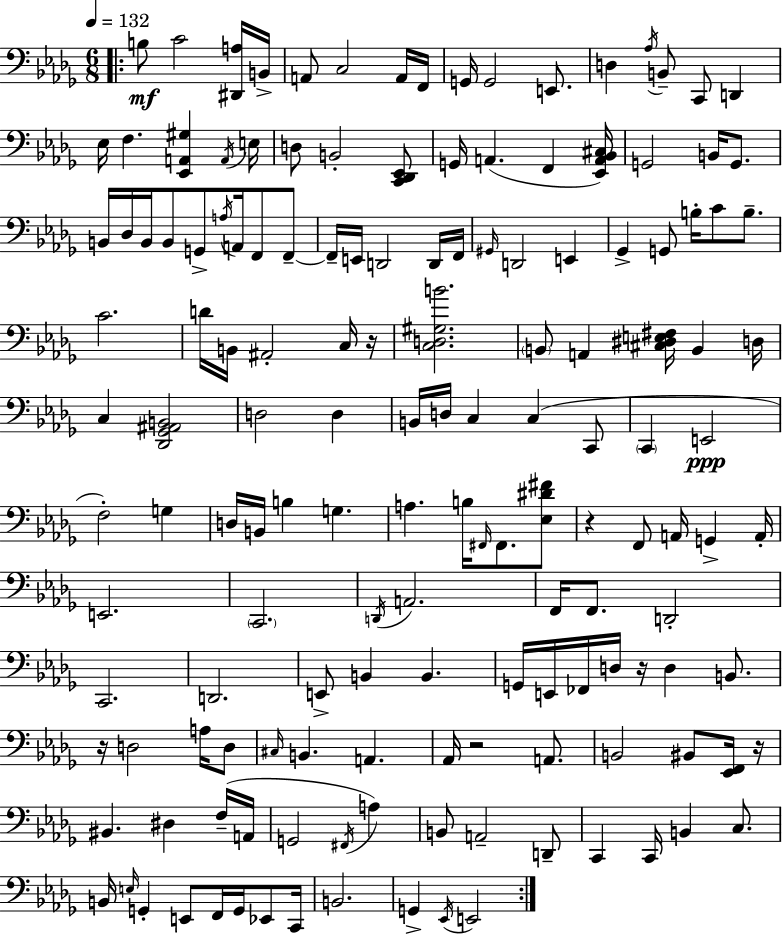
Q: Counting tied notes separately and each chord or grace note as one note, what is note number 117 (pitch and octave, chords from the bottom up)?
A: B2